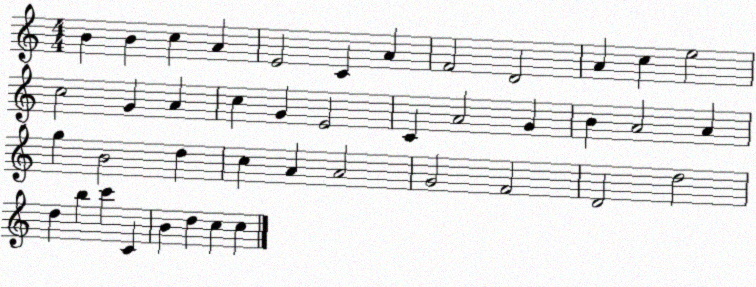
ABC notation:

X:1
T:
M:4/4
L:1/8
K:C
B2 B2 c2 A2 | E4 C2 A2 | F4 D4 | A2 c2 e4 |
c4 G2 A2 | c2 G2 E4 | C2 A4 G2 | B2 A4 A2 |
g2 B4 d2 | c2 A2 A4 | G4 F4 | D4 d4 |
d2 b2 c'2 C2 | B2 d2 c2 c2 |]